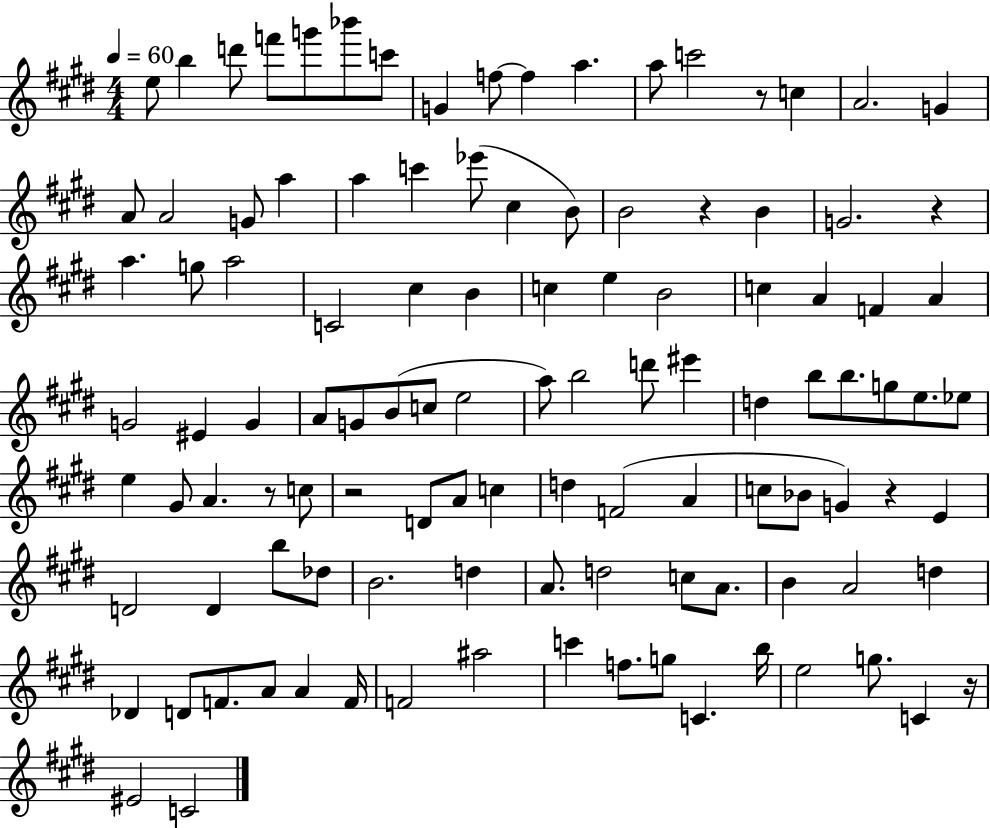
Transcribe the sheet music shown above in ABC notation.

X:1
T:
M:4/4
L:1/8
Q:1/4=60
K:E
e b2 =d' =f' =g' _b' =c' | =G2 =f- =f2 a3 | a =c'4 z =c2 | A6 =G2 |
A A4 =G a2 | a2 =c'2 (_e' ^c2 B) | B4 z2 B2 | =G6 z2 |
a3 =g a4 | =C4 ^c2 B2 | =c2 e2 B4 | =c2 A2 =F2 A2 |
=G4 ^E2 =G2 | A =G (B =c e4 | a) b4 =d' ^e'2 | =d2 b b3/2 =g e3/2 _e |
e2 G A3 z =c | z4 =D A =c2 | =d2 (=F4 A2 | =c _B =G2) z2 E2 |
=D4 =D2 b _d | B6 =d2 | A3/2 =d4 =c A3/2 | B2 A4 =d2 |
_D2 =D =F3/2 A A2 =F/2 | =F4 ^a4 | =c'2 =f3/2 =g =C3 b/2 | e4 =g3/2 =C2 z/2 |
^E4 =C4 |]